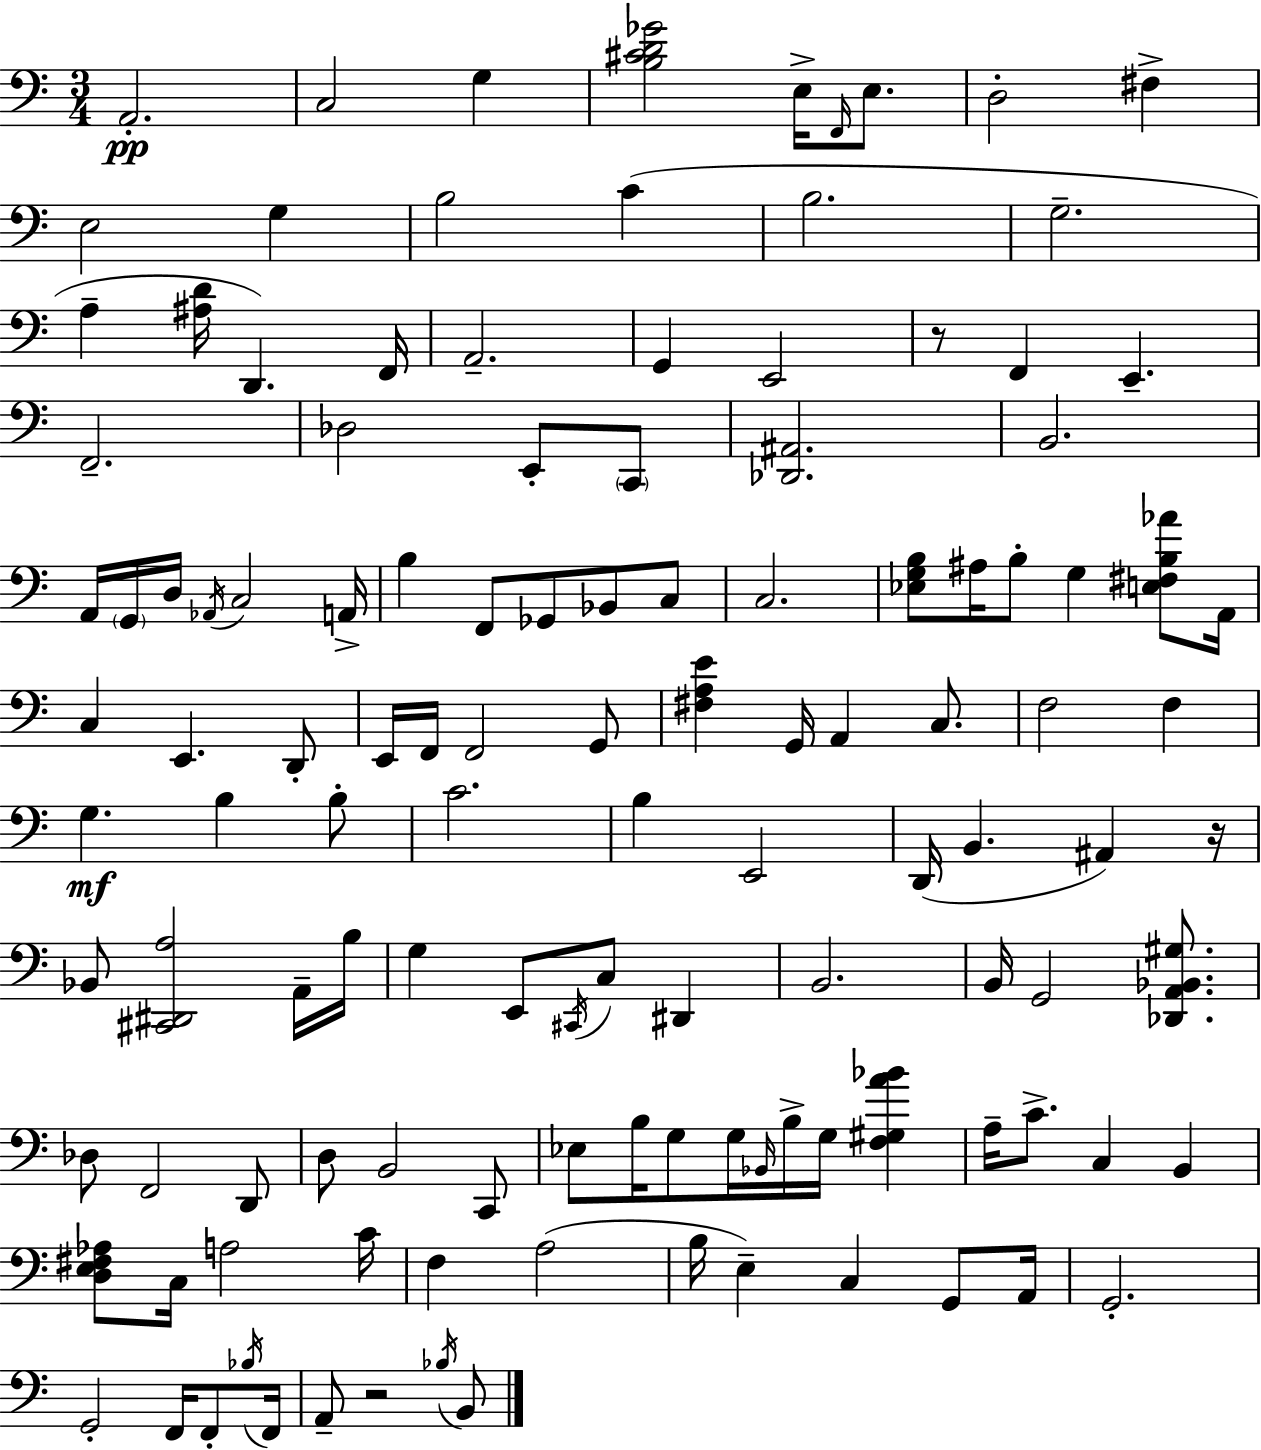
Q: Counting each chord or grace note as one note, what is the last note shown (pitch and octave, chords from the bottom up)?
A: B2